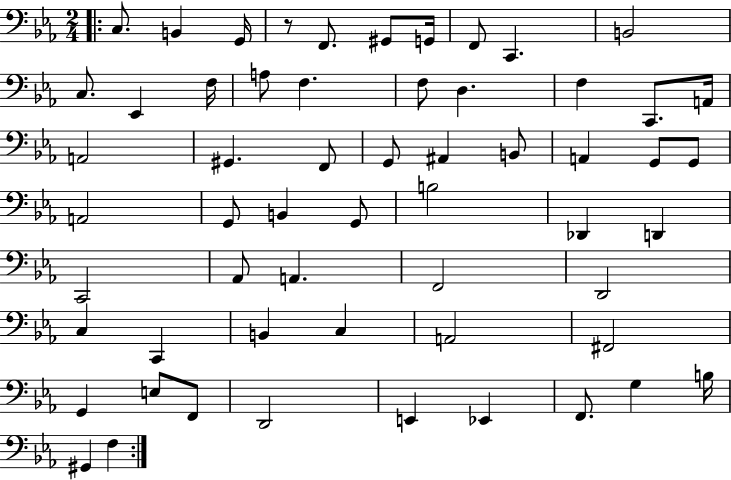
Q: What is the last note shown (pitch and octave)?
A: F3